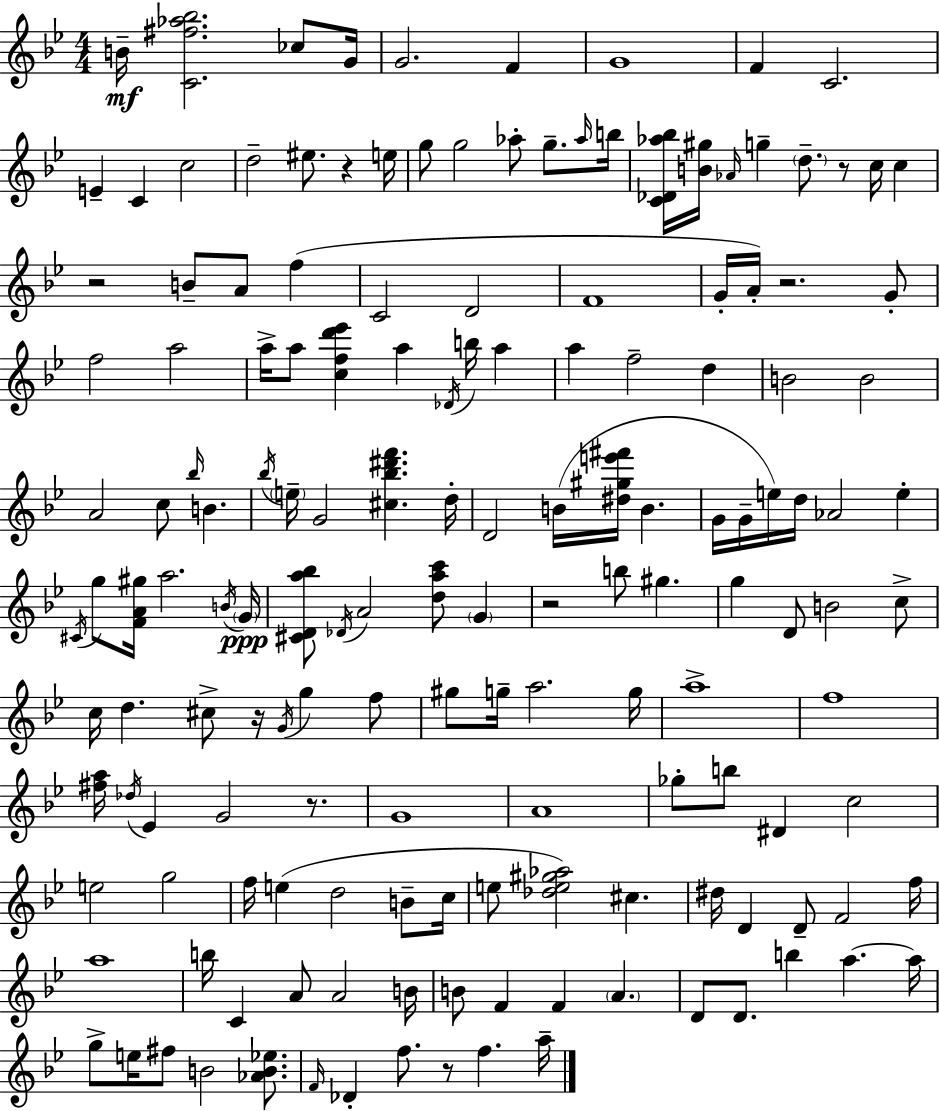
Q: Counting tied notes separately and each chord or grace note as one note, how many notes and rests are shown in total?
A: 157